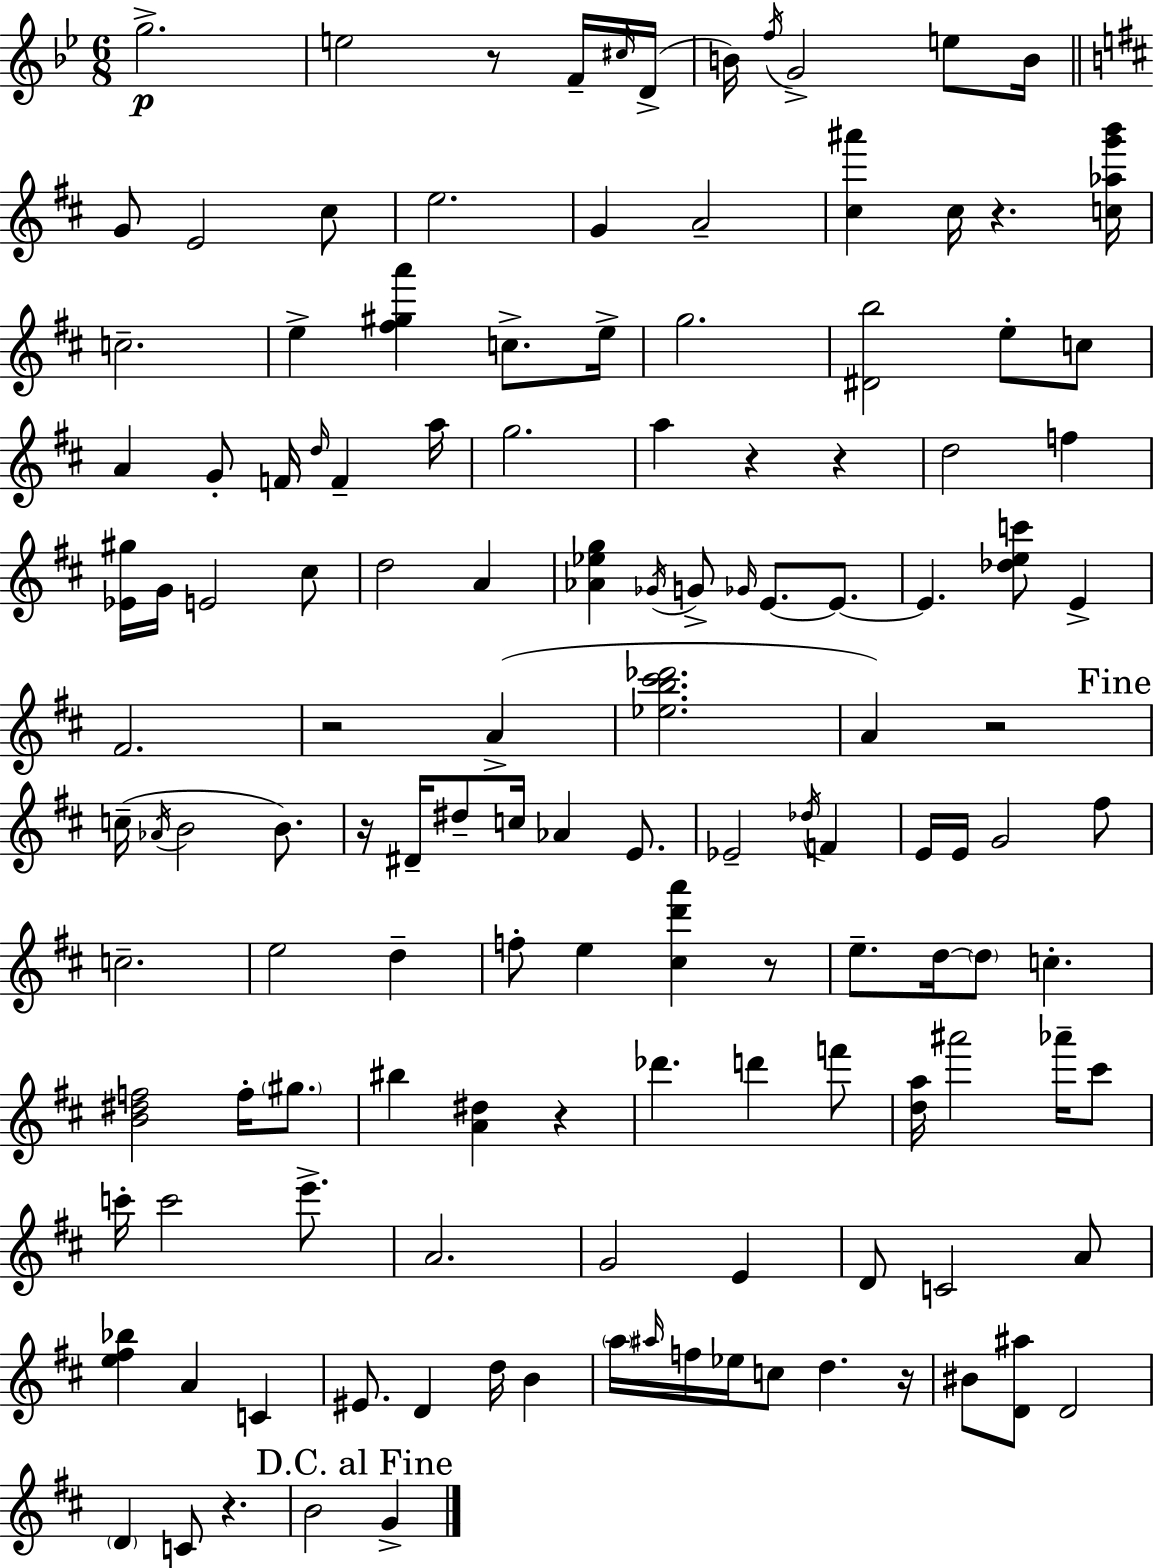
G5/h. E5/h R/e F4/s {C#5/s} D4/s B4/s {F5/s} G4/h E5/e B4/s G4/e E4/h C#5/e E5/h. G4/q A4/h [C#5,A#6]/q C#5/s R/q. [C5,Ab5,G6,B6]/s C5/h. E5/q [F#5,G#5,A6]/q C5/e. E5/s G5/h. [D#4,B5]/h E5/e C5/e A4/q G4/e F4/s {D5/s} F4/q A5/s G5/h. A5/q R/q R/q D5/h F5/q [Eb4,G#5]/s G4/s E4/h C#5/e D5/h A4/q [Ab4,Eb5,G5]/q {Gb4/s} G4/e {Gb4/s} E4/e. E4/e. E4/q. [Db5,E5,C6]/e E4/q F#4/h. R/h A4/q [Eb5,B5,C#6,Db6]/h. A4/q R/h C5/s {Ab4/s} B4/h B4/e. R/s D#4/s D#5/e C5/s Ab4/q E4/e. Eb4/h {Db5/s} F4/q E4/s E4/s G4/h F#5/e C5/h. E5/h D5/q F5/e E5/q [C#5,D6,A6]/q R/e E5/e. D5/s D5/e C5/q. [B4,D#5,F5]/h F5/s G#5/e. B#5/q [A4,D#5]/q R/q Db6/q. D6/q F6/e [D5,A5]/s A#6/h Ab6/s C#6/e C6/s C6/h E6/e. A4/h. G4/h E4/q D4/e C4/h A4/e [E5,F#5,Bb5]/q A4/q C4/q E#4/e. D4/q D5/s B4/q A5/s {A#5/s} F5/s Eb5/s C5/e D5/q. R/s B#4/e [D4,A#5]/e D4/h D4/q C4/e R/q. B4/h G4/q